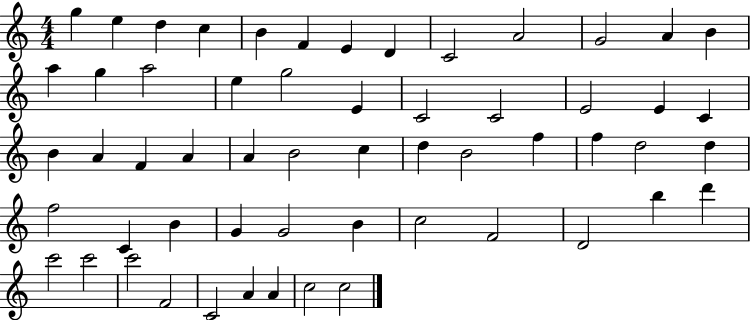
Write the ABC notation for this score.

X:1
T:
M:4/4
L:1/8
K:C
g2 e2 d2 c2 | B2 F2 E2 D2 | C4 A4 | G4 A2 B2 |
a2 g2 a4 | e2 g4 E2 | C4 C4 | E4 E2 C2 |
B2 A2 F2 A2 | A2 B4 c2 | d2 B4 f2 | f2 d4 d2 |
f4 C2 B2 | G2 G4 B2 | c4 F4 | D4 b2 d'2 |
c'4 c'4 | c'4 F4 | C4 A2 A2 | c4 c4 |]